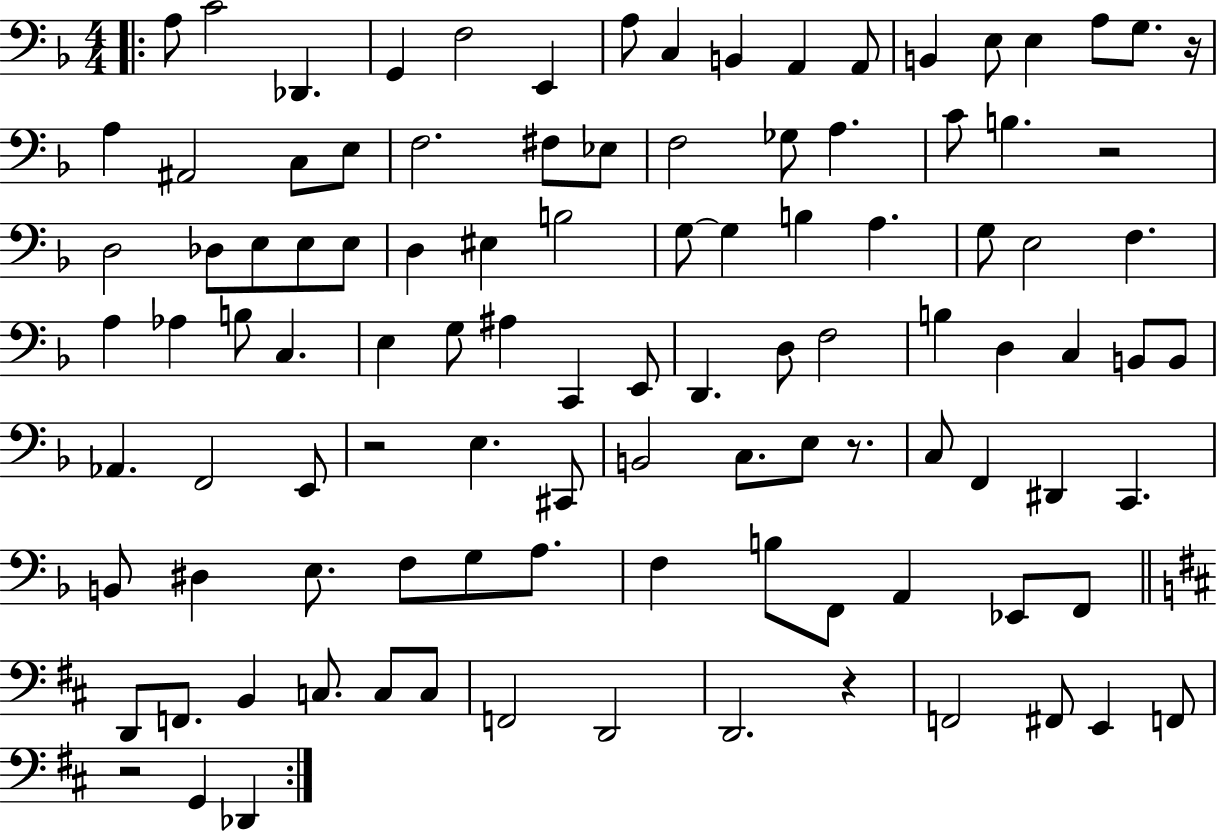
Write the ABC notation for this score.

X:1
T:
M:4/4
L:1/8
K:F clef=bass
|: A, C4 _D,,3 | G,,2 F,4 E,,2 | A, C,2 =B,,2 A,,2 A,, | =B,,2 E, E,2 A, G,3/2 z/2 |
A,2 ^A,,4 C, E, | F,6 ^F, _E, | F,4 _G, A,3 | C =B,3 z4 |
D,4 _D, E, E, E, | D,2 ^E,2 =B,4 | G,- G,2 =B,2 A,3 | G, E,4 F,3 |
A,2 _A,2 =B, C,3 | E,2 G, ^A,2 C,,2 E,, | D,,3 D, F,4 | =B,2 D,2 C,2 =B,, =B,, |
_A,,3 F,,4 E,, | z4 E,3 ^C,, | =B,,4 C,3/2 E, z3/2 | C, F,,2 ^D,,2 C,,3 |
=B,, ^D,2 E,3/2 F, G, A,3/2 | F,2 =B, F,, A,,2 _E,, F,, ||
K:D clef=bass
D,, =F,,3/2 B,,2 =C,3/2 =C, =C, | =F,,4 D,,4 | D,,6 z2 | =F,,4 ^F,, E,,2 =F,, |
z4 G,,2 _D,,2 :|